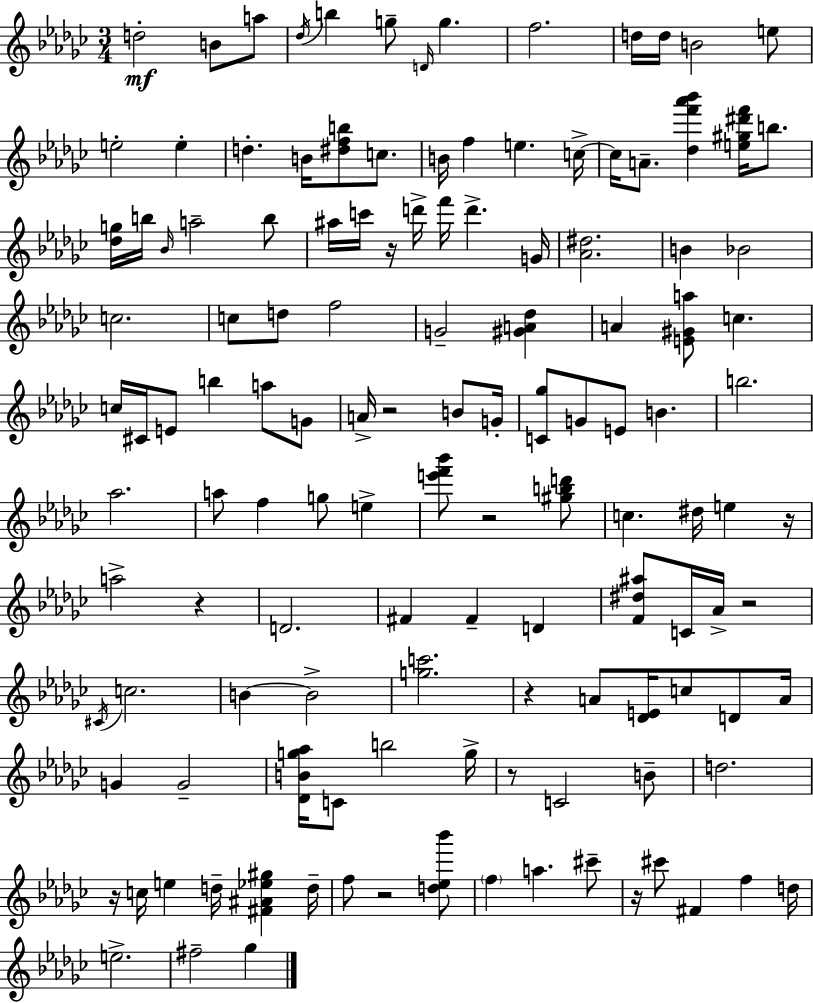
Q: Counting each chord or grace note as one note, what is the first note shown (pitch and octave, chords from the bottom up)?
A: D5